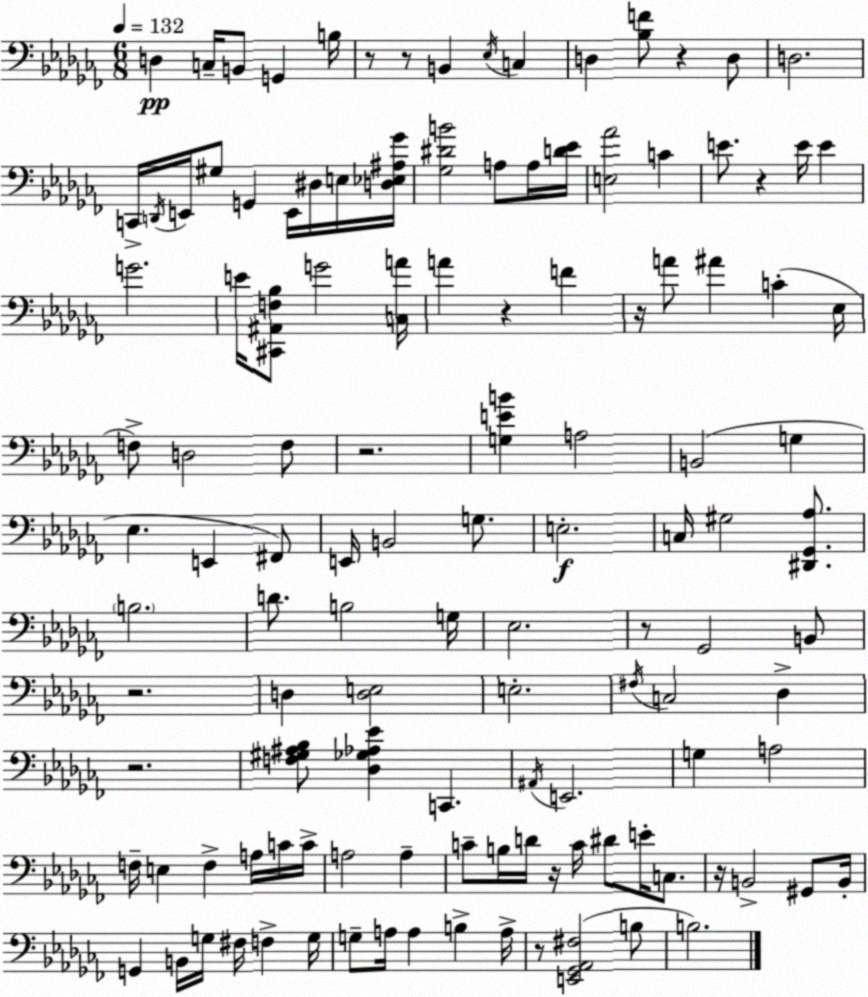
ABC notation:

X:1
T:
M:6/8
L:1/8
Q:1/4=132
K:Abm clef=bass
!pp!=D,2 !tenuto!=C,/2 =B,, =G,,2 =B,/2 | z z =B,,2 {/E,/2} =C,2 | =D,2 [B,=F] z2 =D, | =D,6 |
!accent!=C,,/2 {/=D,,/2} =E,,/2 ^G, =G,,2 =E,,/2 ^D,/2 =E,/2 [=D,_E,^A,_G]/2 | [G,^D=B]4 =A, =A,/2 [=DE]/2 | [=E,A]4 =C2 | =E3/2 z2 =E/2 =E2 |
=G6 | =E/2 [^C,,^A,,=F,B,] =G4 [=C,=A]/2 | =A2 z2 =F2 | z/2 =A ^A2 (.=C2 E,/2 |
!accent!=F,) =D,4 =F, | z6 | [=G,=E=B]2 =A,4 | (=B,,4 =G,2 |
E,3 =E,,2 ^F,,) | =E,,/2 =B,,4 =G,3/2 | !f!.=E,6 | =C,/2 ^G,4 [^D,,_G,,A,]3/2 |
=B,6 | =D3/2 =B,4 =G,/2 | E,6 | z G,,4 =B,, |
z6 | =D,2 [=D,=E,]4 | .=E,6 | {/^F,/2} =C,4 !accent!D,2 |
z6 | [=F,^G,^A,B,] [D,_G,_A,E]2 =C,,3 | {/^A,,/2} =E,,6 | =G,2 =A,4 |
!tenuto!=F,/2 =E,2 !accent!=F,2 =A,/2 =C/2 !accent!=C/2 | =A,4 !tenuto!=A,2 | !tenuto!=C =B,/2 =D/2 z/2 =C/2 ^D .=E/2 =C,3/2 | z/2 !accent!=B,,4 ^G,, .=B,,/2 |
=G,,2 =B,,/2 =G,/2 ^F,/2 !accent!=F,2 =G,/2 | !tenuto!=G, =A,/2 =A,2 !accent!=B,2 !accent!=A,/2 | z ([=E,,G,,A,,^F,]4 =B, | =B,6) |]